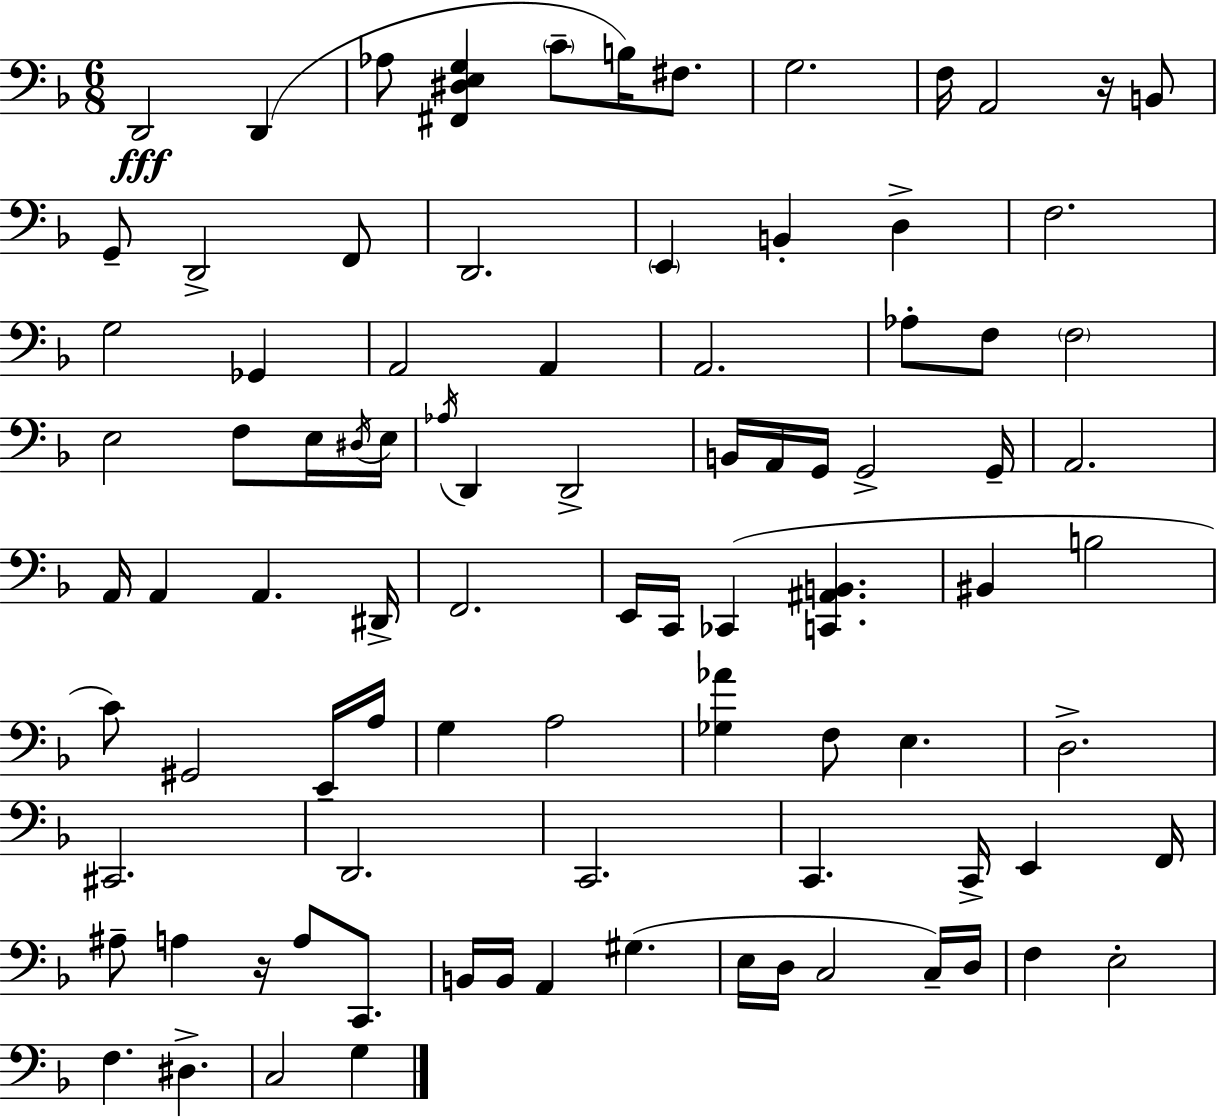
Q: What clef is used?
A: bass